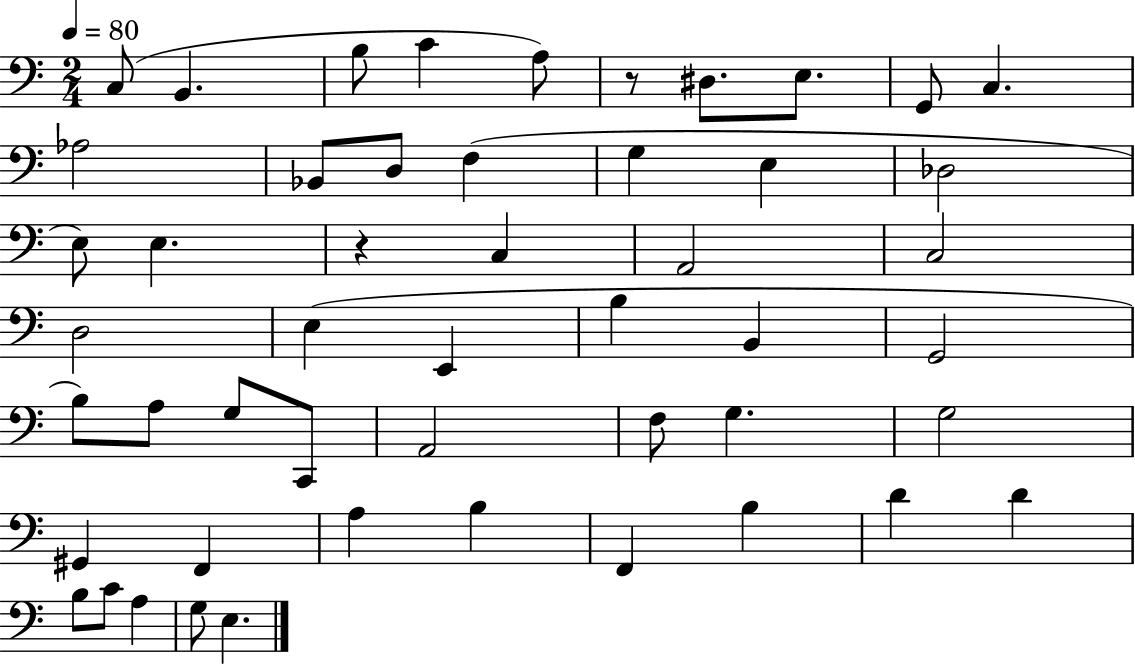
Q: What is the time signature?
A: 2/4